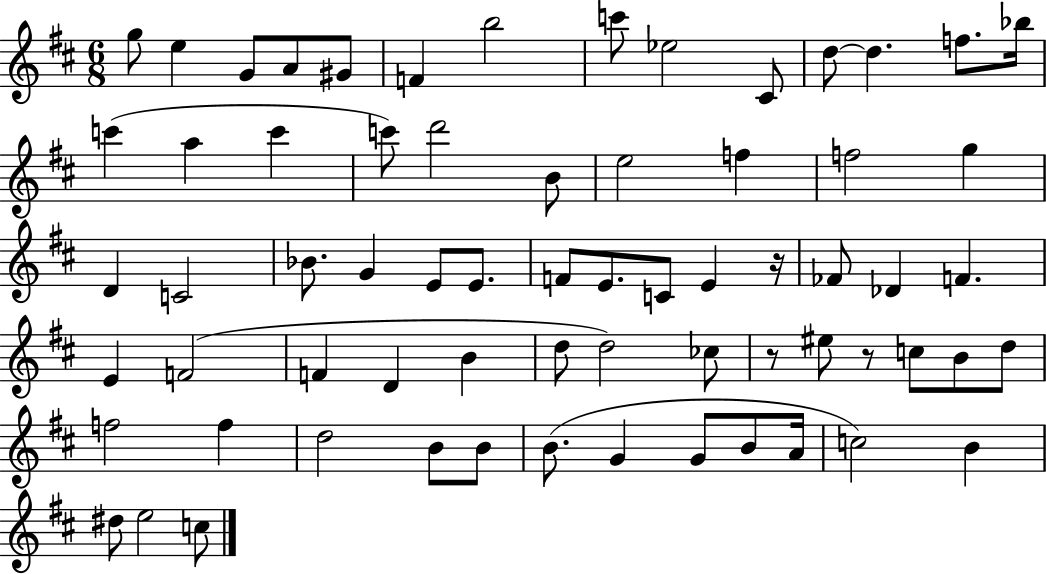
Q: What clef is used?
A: treble